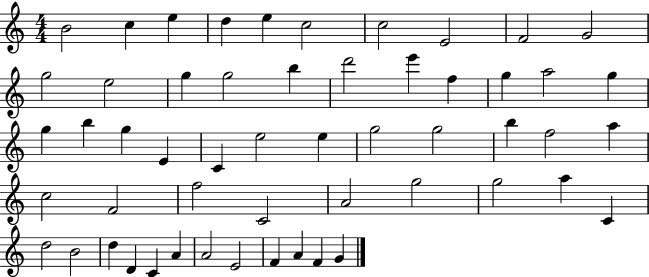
B4/h C5/q E5/q D5/q E5/q C5/h C5/h E4/h F4/h G4/h G5/h E5/h G5/q G5/h B5/q D6/h E6/q F5/q G5/q A5/h G5/q G5/q B5/q G5/q E4/q C4/q E5/h E5/q G5/h G5/h B5/q F5/h A5/q C5/h F4/h F5/h C4/h A4/h G5/h G5/h A5/q C4/q D5/h B4/h D5/q D4/q C4/q A4/q A4/h E4/h F4/q A4/q F4/q G4/q